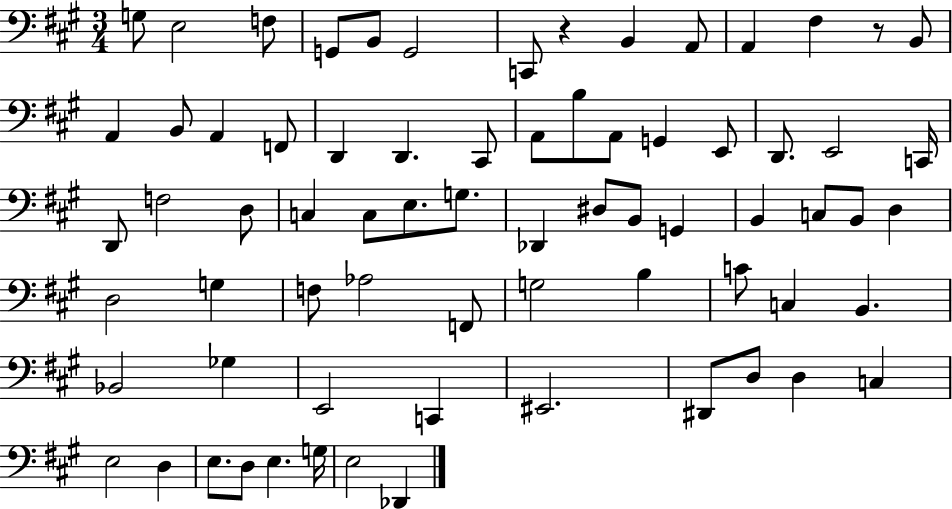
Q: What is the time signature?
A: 3/4